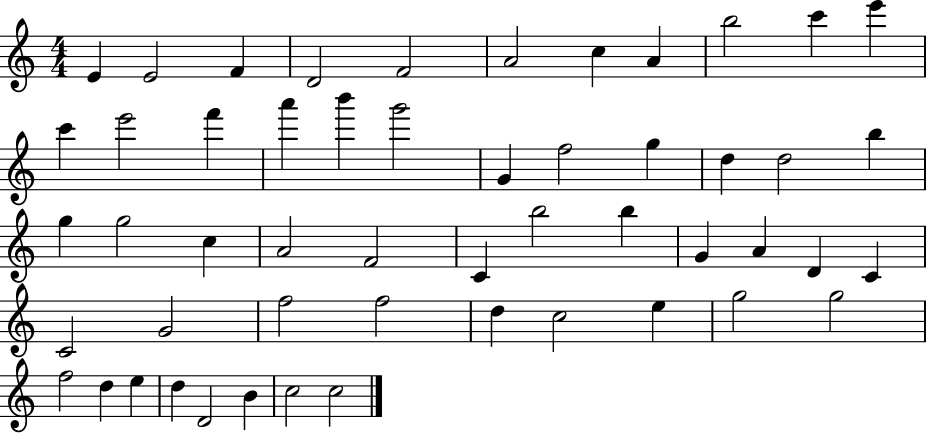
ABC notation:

X:1
T:
M:4/4
L:1/8
K:C
E2 E4 F2 | D4 F4 | A4 c2 A2 | b4 c'2 e'2 |
c'2 e'4 f'2 | a'2 b'2 g'4 | G2 f4 g2 | d2 d4 b2 |
g2 g4 c2 | A4 F4 | C2 b4 b2 | G2 A2 D2 C2 |
C4 G4 | f4 f4 | d2 c4 e2 | g4 g4 |
f4 d2 e2 | d2 D4 B2 | c4 c4 |]